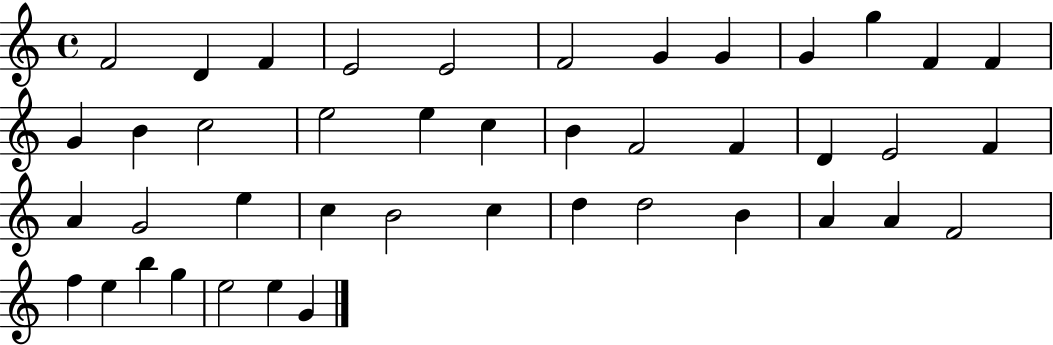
{
  \clef treble
  \time 4/4
  \defaultTimeSignature
  \key c \major
  f'2 d'4 f'4 | e'2 e'2 | f'2 g'4 g'4 | g'4 g''4 f'4 f'4 | \break g'4 b'4 c''2 | e''2 e''4 c''4 | b'4 f'2 f'4 | d'4 e'2 f'4 | \break a'4 g'2 e''4 | c''4 b'2 c''4 | d''4 d''2 b'4 | a'4 a'4 f'2 | \break f''4 e''4 b''4 g''4 | e''2 e''4 g'4 | \bar "|."
}